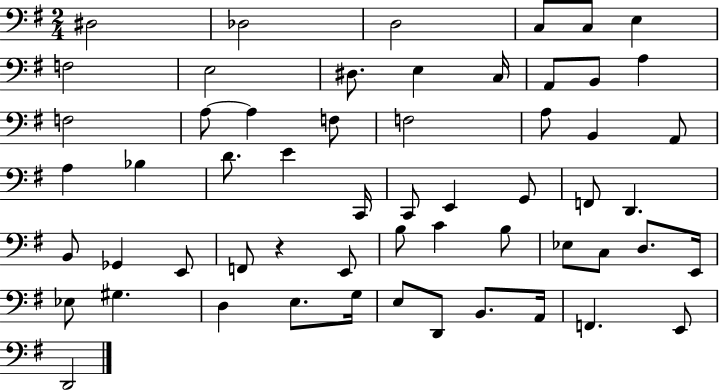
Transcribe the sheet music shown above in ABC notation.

X:1
T:
M:2/4
L:1/8
K:G clef=bass
^D,4 | _D,4 | D,4 | C, C, E,2 |
=F,4 | E,4 | ^D,3/2 E,2 C,/2 | A,, B,, A,2 |
=F,4 | A,- A,2 =F, | =F,4 | A, B,,2 A,, |
A,2 _B,2 | D3/2 E2 C,,/2 | C,, E,,2 G,, | =F,, D,,3 |
B,, _G,,2 E,, | =F,, z2 E,, | B, C2 B, | _E, C, D,3/2 =E,,/2 |
_E, ^G,3 | D,2 E,3/2 G,/2 | E, D,, B,,3/2 A,,/2 | =F,,3 E,, |
D,,4 |]